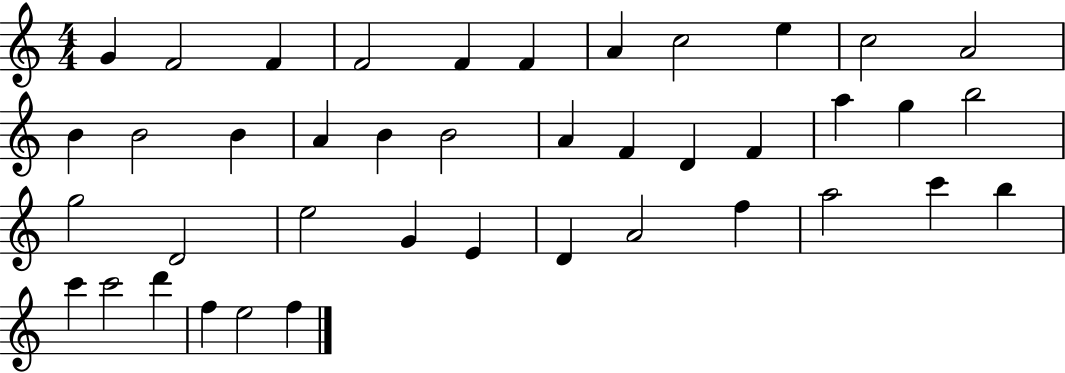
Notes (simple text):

G4/q F4/h F4/q F4/h F4/q F4/q A4/q C5/h E5/q C5/h A4/h B4/q B4/h B4/q A4/q B4/q B4/h A4/q F4/q D4/q F4/q A5/q G5/q B5/h G5/h D4/h E5/h G4/q E4/q D4/q A4/h F5/q A5/h C6/q B5/q C6/q C6/h D6/q F5/q E5/h F5/q